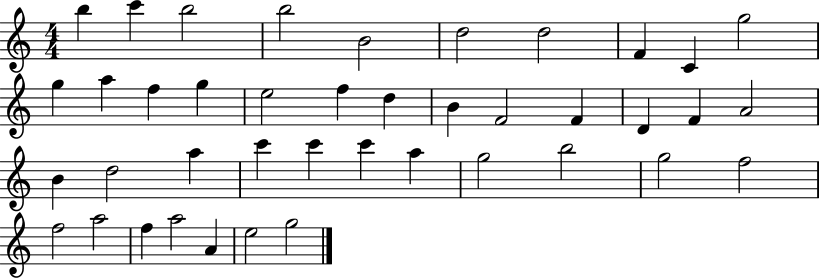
{
  \clef treble
  \numericTimeSignature
  \time 4/4
  \key c \major
  b''4 c'''4 b''2 | b''2 b'2 | d''2 d''2 | f'4 c'4 g''2 | \break g''4 a''4 f''4 g''4 | e''2 f''4 d''4 | b'4 f'2 f'4 | d'4 f'4 a'2 | \break b'4 d''2 a''4 | c'''4 c'''4 c'''4 a''4 | g''2 b''2 | g''2 f''2 | \break f''2 a''2 | f''4 a''2 a'4 | e''2 g''2 | \bar "|."
}